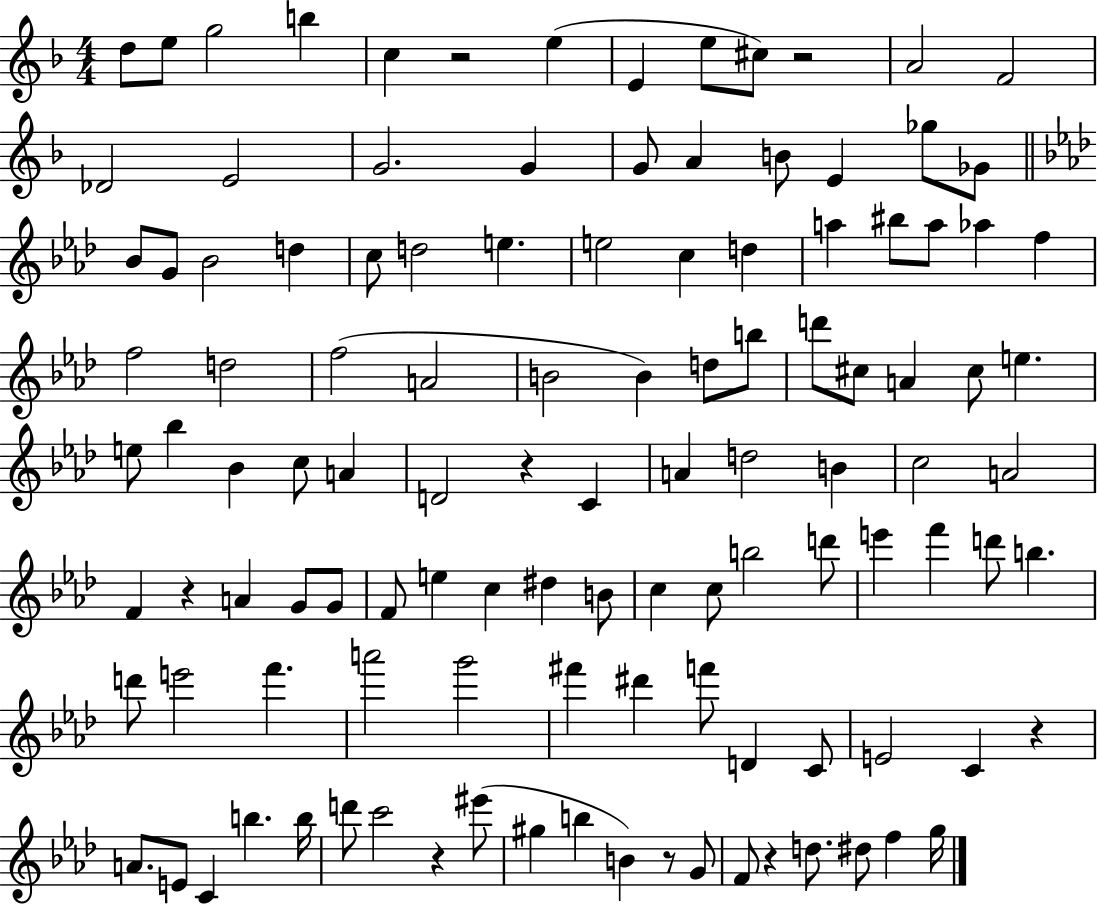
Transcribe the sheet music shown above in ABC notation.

X:1
T:
M:4/4
L:1/8
K:F
d e g4 =b2 | c2 z4 (e2 | E2 e ^c) z4 | A4 F4 |
_D4 E4 | G6 G2 | G A2 =B E2 _g _G ||
K:Ab
B G B4 =d2 | c =d4 =e3 | =e4 c2 =d2 | =a2 ^b =a _a2 f2 |
f4 =d4 | (f4 =A4 | =B4 =B2) =d =b | =d' ^c =A2 ^c =e3 |
=e b2 B2 c =A2 | =D4 z2 C2 | =A2 =d4 =B2 | c4 =A4 |
F2 z2 =A2 G G | F =e2 c2 ^d2 =B | c2 c =b4 =d' | =e'2 f'2 =d' =b3 |
=d' =e'4 f'3 | =a'4 g'4 | ^f'2 ^d'2 =f' =D2 C | =E4 C2 z2 |
=A3/2 =E C2 =b3 =b/2 | =d' c'4 z2 (^e' | ^g2 =b2 =B2) z =G | F z2 =d3/2 ^d f2 g/2 |]